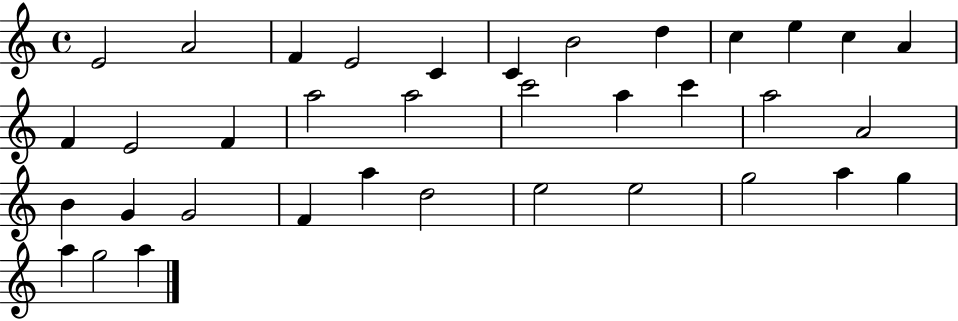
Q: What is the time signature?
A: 4/4